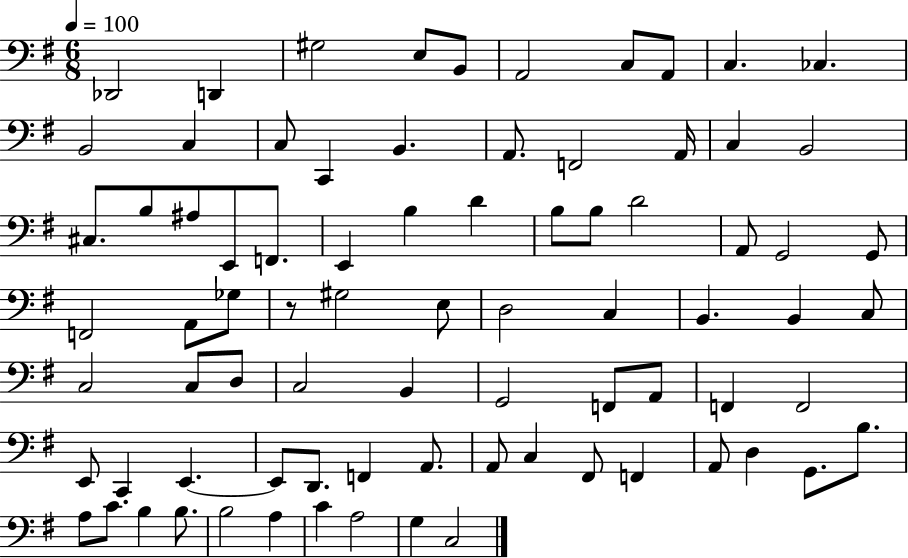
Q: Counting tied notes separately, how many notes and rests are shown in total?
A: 80